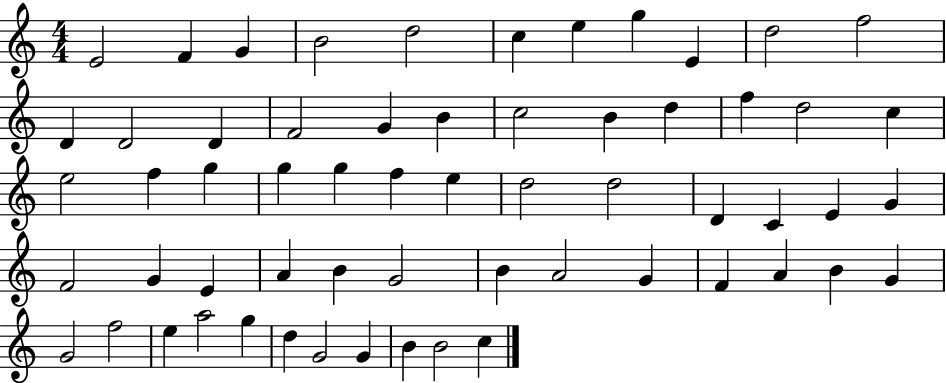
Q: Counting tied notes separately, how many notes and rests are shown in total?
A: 60